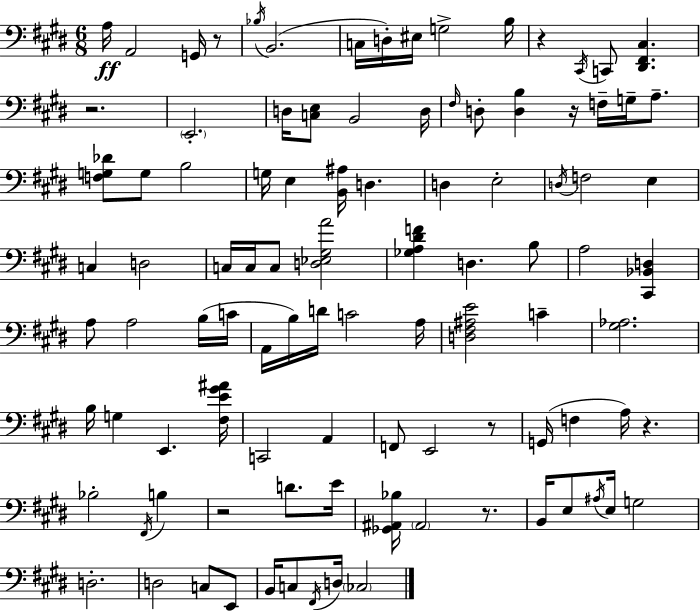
X:1
T:
M:6/8
L:1/8
K:E clef=bass
!ff!A,/2 A,,4 =G,,/2 z | {/_B,/2} (=B,,6 | =C,/2 .=D,/2) ^E,/2 !accent!=G,4 B,/2 | z2 {/C,,/2} =C,, [D,,F,,^C,]3 |
z6 | .E,,6 | =D,/2 [=C,E,] B,,4 =D,/2 | {F,/2} .=D, [=D,B,]2 z/2 !tenuto!=F,/2 !tenuto!=G,/2 !tenuto!A,3/2 |
[=F,=G,_D] =G, B,4 | =G,/2 E,2 [B,,^A,]/2 =D,3 | =D,2 .E,4 | {/=D,/2} =F,4 E,2 |
=C,2 =D,4 | =C,/2 =C,/2 =C, [=D,_E,G,A]4 | [_G,A,D=F]2 =D,3 B, | A,4 [C,,_B,,=D,]2 |
A, A,4 (B,/2 =C/2 | A,,/2 B,/2) =D/2 =C4 A,/2 | [=D,F,^A,E]4 !tenuto!=C2 | [G,_A,]6 |
B,/2 =G,2 E,,3 [F,E^G^A]/2 | =C,,4 A,,2 | =F,, E,,4 z | (=G,,/2 =F,2 A,/2) z3 |
._B,4 {/F,,/2} =B,2 | z4 =D3/2 E/2 | [_G,,^A,,_B,]/2 ^A,,4 z3/2 | B,,/2 E, {/^A,/2} E,/2 =G,4 |
.=D,6 | =D,4 =C, E,, | B,,/2 =C, {/F,,/2} =D,/2 _C,4 |]